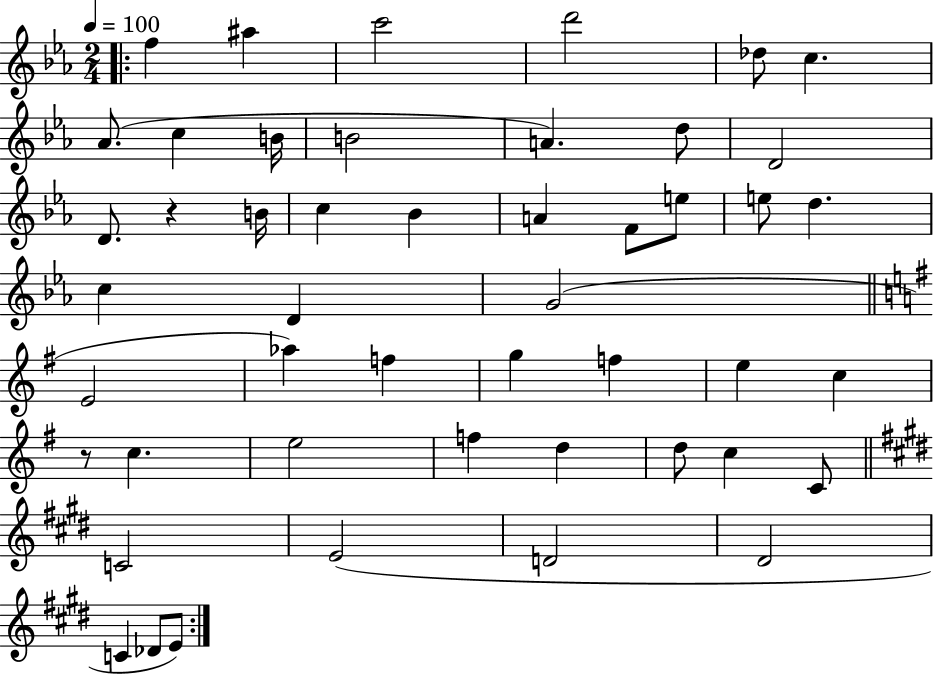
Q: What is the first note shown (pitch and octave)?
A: F5